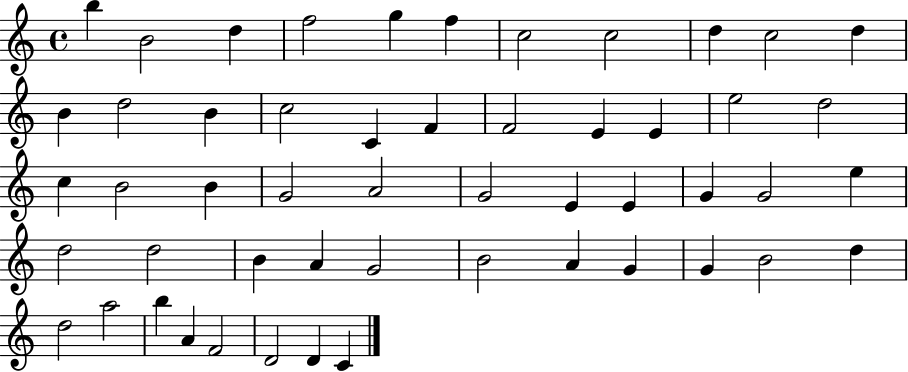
{
  \clef treble
  \time 4/4
  \defaultTimeSignature
  \key c \major
  b''4 b'2 d''4 | f''2 g''4 f''4 | c''2 c''2 | d''4 c''2 d''4 | \break b'4 d''2 b'4 | c''2 c'4 f'4 | f'2 e'4 e'4 | e''2 d''2 | \break c''4 b'2 b'4 | g'2 a'2 | g'2 e'4 e'4 | g'4 g'2 e''4 | \break d''2 d''2 | b'4 a'4 g'2 | b'2 a'4 g'4 | g'4 b'2 d''4 | \break d''2 a''2 | b''4 a'4 f'2 | d'2 d'4 c'4 | \bar "|."
}